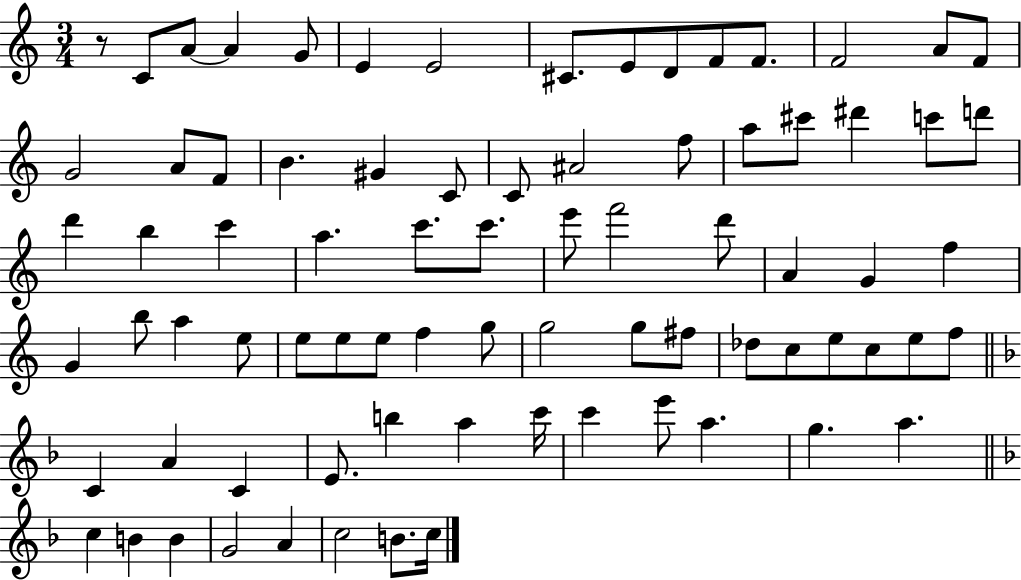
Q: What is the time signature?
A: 3/4